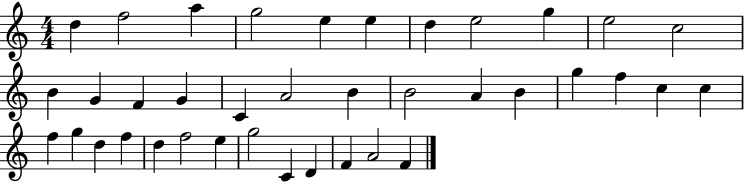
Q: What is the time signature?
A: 4/4